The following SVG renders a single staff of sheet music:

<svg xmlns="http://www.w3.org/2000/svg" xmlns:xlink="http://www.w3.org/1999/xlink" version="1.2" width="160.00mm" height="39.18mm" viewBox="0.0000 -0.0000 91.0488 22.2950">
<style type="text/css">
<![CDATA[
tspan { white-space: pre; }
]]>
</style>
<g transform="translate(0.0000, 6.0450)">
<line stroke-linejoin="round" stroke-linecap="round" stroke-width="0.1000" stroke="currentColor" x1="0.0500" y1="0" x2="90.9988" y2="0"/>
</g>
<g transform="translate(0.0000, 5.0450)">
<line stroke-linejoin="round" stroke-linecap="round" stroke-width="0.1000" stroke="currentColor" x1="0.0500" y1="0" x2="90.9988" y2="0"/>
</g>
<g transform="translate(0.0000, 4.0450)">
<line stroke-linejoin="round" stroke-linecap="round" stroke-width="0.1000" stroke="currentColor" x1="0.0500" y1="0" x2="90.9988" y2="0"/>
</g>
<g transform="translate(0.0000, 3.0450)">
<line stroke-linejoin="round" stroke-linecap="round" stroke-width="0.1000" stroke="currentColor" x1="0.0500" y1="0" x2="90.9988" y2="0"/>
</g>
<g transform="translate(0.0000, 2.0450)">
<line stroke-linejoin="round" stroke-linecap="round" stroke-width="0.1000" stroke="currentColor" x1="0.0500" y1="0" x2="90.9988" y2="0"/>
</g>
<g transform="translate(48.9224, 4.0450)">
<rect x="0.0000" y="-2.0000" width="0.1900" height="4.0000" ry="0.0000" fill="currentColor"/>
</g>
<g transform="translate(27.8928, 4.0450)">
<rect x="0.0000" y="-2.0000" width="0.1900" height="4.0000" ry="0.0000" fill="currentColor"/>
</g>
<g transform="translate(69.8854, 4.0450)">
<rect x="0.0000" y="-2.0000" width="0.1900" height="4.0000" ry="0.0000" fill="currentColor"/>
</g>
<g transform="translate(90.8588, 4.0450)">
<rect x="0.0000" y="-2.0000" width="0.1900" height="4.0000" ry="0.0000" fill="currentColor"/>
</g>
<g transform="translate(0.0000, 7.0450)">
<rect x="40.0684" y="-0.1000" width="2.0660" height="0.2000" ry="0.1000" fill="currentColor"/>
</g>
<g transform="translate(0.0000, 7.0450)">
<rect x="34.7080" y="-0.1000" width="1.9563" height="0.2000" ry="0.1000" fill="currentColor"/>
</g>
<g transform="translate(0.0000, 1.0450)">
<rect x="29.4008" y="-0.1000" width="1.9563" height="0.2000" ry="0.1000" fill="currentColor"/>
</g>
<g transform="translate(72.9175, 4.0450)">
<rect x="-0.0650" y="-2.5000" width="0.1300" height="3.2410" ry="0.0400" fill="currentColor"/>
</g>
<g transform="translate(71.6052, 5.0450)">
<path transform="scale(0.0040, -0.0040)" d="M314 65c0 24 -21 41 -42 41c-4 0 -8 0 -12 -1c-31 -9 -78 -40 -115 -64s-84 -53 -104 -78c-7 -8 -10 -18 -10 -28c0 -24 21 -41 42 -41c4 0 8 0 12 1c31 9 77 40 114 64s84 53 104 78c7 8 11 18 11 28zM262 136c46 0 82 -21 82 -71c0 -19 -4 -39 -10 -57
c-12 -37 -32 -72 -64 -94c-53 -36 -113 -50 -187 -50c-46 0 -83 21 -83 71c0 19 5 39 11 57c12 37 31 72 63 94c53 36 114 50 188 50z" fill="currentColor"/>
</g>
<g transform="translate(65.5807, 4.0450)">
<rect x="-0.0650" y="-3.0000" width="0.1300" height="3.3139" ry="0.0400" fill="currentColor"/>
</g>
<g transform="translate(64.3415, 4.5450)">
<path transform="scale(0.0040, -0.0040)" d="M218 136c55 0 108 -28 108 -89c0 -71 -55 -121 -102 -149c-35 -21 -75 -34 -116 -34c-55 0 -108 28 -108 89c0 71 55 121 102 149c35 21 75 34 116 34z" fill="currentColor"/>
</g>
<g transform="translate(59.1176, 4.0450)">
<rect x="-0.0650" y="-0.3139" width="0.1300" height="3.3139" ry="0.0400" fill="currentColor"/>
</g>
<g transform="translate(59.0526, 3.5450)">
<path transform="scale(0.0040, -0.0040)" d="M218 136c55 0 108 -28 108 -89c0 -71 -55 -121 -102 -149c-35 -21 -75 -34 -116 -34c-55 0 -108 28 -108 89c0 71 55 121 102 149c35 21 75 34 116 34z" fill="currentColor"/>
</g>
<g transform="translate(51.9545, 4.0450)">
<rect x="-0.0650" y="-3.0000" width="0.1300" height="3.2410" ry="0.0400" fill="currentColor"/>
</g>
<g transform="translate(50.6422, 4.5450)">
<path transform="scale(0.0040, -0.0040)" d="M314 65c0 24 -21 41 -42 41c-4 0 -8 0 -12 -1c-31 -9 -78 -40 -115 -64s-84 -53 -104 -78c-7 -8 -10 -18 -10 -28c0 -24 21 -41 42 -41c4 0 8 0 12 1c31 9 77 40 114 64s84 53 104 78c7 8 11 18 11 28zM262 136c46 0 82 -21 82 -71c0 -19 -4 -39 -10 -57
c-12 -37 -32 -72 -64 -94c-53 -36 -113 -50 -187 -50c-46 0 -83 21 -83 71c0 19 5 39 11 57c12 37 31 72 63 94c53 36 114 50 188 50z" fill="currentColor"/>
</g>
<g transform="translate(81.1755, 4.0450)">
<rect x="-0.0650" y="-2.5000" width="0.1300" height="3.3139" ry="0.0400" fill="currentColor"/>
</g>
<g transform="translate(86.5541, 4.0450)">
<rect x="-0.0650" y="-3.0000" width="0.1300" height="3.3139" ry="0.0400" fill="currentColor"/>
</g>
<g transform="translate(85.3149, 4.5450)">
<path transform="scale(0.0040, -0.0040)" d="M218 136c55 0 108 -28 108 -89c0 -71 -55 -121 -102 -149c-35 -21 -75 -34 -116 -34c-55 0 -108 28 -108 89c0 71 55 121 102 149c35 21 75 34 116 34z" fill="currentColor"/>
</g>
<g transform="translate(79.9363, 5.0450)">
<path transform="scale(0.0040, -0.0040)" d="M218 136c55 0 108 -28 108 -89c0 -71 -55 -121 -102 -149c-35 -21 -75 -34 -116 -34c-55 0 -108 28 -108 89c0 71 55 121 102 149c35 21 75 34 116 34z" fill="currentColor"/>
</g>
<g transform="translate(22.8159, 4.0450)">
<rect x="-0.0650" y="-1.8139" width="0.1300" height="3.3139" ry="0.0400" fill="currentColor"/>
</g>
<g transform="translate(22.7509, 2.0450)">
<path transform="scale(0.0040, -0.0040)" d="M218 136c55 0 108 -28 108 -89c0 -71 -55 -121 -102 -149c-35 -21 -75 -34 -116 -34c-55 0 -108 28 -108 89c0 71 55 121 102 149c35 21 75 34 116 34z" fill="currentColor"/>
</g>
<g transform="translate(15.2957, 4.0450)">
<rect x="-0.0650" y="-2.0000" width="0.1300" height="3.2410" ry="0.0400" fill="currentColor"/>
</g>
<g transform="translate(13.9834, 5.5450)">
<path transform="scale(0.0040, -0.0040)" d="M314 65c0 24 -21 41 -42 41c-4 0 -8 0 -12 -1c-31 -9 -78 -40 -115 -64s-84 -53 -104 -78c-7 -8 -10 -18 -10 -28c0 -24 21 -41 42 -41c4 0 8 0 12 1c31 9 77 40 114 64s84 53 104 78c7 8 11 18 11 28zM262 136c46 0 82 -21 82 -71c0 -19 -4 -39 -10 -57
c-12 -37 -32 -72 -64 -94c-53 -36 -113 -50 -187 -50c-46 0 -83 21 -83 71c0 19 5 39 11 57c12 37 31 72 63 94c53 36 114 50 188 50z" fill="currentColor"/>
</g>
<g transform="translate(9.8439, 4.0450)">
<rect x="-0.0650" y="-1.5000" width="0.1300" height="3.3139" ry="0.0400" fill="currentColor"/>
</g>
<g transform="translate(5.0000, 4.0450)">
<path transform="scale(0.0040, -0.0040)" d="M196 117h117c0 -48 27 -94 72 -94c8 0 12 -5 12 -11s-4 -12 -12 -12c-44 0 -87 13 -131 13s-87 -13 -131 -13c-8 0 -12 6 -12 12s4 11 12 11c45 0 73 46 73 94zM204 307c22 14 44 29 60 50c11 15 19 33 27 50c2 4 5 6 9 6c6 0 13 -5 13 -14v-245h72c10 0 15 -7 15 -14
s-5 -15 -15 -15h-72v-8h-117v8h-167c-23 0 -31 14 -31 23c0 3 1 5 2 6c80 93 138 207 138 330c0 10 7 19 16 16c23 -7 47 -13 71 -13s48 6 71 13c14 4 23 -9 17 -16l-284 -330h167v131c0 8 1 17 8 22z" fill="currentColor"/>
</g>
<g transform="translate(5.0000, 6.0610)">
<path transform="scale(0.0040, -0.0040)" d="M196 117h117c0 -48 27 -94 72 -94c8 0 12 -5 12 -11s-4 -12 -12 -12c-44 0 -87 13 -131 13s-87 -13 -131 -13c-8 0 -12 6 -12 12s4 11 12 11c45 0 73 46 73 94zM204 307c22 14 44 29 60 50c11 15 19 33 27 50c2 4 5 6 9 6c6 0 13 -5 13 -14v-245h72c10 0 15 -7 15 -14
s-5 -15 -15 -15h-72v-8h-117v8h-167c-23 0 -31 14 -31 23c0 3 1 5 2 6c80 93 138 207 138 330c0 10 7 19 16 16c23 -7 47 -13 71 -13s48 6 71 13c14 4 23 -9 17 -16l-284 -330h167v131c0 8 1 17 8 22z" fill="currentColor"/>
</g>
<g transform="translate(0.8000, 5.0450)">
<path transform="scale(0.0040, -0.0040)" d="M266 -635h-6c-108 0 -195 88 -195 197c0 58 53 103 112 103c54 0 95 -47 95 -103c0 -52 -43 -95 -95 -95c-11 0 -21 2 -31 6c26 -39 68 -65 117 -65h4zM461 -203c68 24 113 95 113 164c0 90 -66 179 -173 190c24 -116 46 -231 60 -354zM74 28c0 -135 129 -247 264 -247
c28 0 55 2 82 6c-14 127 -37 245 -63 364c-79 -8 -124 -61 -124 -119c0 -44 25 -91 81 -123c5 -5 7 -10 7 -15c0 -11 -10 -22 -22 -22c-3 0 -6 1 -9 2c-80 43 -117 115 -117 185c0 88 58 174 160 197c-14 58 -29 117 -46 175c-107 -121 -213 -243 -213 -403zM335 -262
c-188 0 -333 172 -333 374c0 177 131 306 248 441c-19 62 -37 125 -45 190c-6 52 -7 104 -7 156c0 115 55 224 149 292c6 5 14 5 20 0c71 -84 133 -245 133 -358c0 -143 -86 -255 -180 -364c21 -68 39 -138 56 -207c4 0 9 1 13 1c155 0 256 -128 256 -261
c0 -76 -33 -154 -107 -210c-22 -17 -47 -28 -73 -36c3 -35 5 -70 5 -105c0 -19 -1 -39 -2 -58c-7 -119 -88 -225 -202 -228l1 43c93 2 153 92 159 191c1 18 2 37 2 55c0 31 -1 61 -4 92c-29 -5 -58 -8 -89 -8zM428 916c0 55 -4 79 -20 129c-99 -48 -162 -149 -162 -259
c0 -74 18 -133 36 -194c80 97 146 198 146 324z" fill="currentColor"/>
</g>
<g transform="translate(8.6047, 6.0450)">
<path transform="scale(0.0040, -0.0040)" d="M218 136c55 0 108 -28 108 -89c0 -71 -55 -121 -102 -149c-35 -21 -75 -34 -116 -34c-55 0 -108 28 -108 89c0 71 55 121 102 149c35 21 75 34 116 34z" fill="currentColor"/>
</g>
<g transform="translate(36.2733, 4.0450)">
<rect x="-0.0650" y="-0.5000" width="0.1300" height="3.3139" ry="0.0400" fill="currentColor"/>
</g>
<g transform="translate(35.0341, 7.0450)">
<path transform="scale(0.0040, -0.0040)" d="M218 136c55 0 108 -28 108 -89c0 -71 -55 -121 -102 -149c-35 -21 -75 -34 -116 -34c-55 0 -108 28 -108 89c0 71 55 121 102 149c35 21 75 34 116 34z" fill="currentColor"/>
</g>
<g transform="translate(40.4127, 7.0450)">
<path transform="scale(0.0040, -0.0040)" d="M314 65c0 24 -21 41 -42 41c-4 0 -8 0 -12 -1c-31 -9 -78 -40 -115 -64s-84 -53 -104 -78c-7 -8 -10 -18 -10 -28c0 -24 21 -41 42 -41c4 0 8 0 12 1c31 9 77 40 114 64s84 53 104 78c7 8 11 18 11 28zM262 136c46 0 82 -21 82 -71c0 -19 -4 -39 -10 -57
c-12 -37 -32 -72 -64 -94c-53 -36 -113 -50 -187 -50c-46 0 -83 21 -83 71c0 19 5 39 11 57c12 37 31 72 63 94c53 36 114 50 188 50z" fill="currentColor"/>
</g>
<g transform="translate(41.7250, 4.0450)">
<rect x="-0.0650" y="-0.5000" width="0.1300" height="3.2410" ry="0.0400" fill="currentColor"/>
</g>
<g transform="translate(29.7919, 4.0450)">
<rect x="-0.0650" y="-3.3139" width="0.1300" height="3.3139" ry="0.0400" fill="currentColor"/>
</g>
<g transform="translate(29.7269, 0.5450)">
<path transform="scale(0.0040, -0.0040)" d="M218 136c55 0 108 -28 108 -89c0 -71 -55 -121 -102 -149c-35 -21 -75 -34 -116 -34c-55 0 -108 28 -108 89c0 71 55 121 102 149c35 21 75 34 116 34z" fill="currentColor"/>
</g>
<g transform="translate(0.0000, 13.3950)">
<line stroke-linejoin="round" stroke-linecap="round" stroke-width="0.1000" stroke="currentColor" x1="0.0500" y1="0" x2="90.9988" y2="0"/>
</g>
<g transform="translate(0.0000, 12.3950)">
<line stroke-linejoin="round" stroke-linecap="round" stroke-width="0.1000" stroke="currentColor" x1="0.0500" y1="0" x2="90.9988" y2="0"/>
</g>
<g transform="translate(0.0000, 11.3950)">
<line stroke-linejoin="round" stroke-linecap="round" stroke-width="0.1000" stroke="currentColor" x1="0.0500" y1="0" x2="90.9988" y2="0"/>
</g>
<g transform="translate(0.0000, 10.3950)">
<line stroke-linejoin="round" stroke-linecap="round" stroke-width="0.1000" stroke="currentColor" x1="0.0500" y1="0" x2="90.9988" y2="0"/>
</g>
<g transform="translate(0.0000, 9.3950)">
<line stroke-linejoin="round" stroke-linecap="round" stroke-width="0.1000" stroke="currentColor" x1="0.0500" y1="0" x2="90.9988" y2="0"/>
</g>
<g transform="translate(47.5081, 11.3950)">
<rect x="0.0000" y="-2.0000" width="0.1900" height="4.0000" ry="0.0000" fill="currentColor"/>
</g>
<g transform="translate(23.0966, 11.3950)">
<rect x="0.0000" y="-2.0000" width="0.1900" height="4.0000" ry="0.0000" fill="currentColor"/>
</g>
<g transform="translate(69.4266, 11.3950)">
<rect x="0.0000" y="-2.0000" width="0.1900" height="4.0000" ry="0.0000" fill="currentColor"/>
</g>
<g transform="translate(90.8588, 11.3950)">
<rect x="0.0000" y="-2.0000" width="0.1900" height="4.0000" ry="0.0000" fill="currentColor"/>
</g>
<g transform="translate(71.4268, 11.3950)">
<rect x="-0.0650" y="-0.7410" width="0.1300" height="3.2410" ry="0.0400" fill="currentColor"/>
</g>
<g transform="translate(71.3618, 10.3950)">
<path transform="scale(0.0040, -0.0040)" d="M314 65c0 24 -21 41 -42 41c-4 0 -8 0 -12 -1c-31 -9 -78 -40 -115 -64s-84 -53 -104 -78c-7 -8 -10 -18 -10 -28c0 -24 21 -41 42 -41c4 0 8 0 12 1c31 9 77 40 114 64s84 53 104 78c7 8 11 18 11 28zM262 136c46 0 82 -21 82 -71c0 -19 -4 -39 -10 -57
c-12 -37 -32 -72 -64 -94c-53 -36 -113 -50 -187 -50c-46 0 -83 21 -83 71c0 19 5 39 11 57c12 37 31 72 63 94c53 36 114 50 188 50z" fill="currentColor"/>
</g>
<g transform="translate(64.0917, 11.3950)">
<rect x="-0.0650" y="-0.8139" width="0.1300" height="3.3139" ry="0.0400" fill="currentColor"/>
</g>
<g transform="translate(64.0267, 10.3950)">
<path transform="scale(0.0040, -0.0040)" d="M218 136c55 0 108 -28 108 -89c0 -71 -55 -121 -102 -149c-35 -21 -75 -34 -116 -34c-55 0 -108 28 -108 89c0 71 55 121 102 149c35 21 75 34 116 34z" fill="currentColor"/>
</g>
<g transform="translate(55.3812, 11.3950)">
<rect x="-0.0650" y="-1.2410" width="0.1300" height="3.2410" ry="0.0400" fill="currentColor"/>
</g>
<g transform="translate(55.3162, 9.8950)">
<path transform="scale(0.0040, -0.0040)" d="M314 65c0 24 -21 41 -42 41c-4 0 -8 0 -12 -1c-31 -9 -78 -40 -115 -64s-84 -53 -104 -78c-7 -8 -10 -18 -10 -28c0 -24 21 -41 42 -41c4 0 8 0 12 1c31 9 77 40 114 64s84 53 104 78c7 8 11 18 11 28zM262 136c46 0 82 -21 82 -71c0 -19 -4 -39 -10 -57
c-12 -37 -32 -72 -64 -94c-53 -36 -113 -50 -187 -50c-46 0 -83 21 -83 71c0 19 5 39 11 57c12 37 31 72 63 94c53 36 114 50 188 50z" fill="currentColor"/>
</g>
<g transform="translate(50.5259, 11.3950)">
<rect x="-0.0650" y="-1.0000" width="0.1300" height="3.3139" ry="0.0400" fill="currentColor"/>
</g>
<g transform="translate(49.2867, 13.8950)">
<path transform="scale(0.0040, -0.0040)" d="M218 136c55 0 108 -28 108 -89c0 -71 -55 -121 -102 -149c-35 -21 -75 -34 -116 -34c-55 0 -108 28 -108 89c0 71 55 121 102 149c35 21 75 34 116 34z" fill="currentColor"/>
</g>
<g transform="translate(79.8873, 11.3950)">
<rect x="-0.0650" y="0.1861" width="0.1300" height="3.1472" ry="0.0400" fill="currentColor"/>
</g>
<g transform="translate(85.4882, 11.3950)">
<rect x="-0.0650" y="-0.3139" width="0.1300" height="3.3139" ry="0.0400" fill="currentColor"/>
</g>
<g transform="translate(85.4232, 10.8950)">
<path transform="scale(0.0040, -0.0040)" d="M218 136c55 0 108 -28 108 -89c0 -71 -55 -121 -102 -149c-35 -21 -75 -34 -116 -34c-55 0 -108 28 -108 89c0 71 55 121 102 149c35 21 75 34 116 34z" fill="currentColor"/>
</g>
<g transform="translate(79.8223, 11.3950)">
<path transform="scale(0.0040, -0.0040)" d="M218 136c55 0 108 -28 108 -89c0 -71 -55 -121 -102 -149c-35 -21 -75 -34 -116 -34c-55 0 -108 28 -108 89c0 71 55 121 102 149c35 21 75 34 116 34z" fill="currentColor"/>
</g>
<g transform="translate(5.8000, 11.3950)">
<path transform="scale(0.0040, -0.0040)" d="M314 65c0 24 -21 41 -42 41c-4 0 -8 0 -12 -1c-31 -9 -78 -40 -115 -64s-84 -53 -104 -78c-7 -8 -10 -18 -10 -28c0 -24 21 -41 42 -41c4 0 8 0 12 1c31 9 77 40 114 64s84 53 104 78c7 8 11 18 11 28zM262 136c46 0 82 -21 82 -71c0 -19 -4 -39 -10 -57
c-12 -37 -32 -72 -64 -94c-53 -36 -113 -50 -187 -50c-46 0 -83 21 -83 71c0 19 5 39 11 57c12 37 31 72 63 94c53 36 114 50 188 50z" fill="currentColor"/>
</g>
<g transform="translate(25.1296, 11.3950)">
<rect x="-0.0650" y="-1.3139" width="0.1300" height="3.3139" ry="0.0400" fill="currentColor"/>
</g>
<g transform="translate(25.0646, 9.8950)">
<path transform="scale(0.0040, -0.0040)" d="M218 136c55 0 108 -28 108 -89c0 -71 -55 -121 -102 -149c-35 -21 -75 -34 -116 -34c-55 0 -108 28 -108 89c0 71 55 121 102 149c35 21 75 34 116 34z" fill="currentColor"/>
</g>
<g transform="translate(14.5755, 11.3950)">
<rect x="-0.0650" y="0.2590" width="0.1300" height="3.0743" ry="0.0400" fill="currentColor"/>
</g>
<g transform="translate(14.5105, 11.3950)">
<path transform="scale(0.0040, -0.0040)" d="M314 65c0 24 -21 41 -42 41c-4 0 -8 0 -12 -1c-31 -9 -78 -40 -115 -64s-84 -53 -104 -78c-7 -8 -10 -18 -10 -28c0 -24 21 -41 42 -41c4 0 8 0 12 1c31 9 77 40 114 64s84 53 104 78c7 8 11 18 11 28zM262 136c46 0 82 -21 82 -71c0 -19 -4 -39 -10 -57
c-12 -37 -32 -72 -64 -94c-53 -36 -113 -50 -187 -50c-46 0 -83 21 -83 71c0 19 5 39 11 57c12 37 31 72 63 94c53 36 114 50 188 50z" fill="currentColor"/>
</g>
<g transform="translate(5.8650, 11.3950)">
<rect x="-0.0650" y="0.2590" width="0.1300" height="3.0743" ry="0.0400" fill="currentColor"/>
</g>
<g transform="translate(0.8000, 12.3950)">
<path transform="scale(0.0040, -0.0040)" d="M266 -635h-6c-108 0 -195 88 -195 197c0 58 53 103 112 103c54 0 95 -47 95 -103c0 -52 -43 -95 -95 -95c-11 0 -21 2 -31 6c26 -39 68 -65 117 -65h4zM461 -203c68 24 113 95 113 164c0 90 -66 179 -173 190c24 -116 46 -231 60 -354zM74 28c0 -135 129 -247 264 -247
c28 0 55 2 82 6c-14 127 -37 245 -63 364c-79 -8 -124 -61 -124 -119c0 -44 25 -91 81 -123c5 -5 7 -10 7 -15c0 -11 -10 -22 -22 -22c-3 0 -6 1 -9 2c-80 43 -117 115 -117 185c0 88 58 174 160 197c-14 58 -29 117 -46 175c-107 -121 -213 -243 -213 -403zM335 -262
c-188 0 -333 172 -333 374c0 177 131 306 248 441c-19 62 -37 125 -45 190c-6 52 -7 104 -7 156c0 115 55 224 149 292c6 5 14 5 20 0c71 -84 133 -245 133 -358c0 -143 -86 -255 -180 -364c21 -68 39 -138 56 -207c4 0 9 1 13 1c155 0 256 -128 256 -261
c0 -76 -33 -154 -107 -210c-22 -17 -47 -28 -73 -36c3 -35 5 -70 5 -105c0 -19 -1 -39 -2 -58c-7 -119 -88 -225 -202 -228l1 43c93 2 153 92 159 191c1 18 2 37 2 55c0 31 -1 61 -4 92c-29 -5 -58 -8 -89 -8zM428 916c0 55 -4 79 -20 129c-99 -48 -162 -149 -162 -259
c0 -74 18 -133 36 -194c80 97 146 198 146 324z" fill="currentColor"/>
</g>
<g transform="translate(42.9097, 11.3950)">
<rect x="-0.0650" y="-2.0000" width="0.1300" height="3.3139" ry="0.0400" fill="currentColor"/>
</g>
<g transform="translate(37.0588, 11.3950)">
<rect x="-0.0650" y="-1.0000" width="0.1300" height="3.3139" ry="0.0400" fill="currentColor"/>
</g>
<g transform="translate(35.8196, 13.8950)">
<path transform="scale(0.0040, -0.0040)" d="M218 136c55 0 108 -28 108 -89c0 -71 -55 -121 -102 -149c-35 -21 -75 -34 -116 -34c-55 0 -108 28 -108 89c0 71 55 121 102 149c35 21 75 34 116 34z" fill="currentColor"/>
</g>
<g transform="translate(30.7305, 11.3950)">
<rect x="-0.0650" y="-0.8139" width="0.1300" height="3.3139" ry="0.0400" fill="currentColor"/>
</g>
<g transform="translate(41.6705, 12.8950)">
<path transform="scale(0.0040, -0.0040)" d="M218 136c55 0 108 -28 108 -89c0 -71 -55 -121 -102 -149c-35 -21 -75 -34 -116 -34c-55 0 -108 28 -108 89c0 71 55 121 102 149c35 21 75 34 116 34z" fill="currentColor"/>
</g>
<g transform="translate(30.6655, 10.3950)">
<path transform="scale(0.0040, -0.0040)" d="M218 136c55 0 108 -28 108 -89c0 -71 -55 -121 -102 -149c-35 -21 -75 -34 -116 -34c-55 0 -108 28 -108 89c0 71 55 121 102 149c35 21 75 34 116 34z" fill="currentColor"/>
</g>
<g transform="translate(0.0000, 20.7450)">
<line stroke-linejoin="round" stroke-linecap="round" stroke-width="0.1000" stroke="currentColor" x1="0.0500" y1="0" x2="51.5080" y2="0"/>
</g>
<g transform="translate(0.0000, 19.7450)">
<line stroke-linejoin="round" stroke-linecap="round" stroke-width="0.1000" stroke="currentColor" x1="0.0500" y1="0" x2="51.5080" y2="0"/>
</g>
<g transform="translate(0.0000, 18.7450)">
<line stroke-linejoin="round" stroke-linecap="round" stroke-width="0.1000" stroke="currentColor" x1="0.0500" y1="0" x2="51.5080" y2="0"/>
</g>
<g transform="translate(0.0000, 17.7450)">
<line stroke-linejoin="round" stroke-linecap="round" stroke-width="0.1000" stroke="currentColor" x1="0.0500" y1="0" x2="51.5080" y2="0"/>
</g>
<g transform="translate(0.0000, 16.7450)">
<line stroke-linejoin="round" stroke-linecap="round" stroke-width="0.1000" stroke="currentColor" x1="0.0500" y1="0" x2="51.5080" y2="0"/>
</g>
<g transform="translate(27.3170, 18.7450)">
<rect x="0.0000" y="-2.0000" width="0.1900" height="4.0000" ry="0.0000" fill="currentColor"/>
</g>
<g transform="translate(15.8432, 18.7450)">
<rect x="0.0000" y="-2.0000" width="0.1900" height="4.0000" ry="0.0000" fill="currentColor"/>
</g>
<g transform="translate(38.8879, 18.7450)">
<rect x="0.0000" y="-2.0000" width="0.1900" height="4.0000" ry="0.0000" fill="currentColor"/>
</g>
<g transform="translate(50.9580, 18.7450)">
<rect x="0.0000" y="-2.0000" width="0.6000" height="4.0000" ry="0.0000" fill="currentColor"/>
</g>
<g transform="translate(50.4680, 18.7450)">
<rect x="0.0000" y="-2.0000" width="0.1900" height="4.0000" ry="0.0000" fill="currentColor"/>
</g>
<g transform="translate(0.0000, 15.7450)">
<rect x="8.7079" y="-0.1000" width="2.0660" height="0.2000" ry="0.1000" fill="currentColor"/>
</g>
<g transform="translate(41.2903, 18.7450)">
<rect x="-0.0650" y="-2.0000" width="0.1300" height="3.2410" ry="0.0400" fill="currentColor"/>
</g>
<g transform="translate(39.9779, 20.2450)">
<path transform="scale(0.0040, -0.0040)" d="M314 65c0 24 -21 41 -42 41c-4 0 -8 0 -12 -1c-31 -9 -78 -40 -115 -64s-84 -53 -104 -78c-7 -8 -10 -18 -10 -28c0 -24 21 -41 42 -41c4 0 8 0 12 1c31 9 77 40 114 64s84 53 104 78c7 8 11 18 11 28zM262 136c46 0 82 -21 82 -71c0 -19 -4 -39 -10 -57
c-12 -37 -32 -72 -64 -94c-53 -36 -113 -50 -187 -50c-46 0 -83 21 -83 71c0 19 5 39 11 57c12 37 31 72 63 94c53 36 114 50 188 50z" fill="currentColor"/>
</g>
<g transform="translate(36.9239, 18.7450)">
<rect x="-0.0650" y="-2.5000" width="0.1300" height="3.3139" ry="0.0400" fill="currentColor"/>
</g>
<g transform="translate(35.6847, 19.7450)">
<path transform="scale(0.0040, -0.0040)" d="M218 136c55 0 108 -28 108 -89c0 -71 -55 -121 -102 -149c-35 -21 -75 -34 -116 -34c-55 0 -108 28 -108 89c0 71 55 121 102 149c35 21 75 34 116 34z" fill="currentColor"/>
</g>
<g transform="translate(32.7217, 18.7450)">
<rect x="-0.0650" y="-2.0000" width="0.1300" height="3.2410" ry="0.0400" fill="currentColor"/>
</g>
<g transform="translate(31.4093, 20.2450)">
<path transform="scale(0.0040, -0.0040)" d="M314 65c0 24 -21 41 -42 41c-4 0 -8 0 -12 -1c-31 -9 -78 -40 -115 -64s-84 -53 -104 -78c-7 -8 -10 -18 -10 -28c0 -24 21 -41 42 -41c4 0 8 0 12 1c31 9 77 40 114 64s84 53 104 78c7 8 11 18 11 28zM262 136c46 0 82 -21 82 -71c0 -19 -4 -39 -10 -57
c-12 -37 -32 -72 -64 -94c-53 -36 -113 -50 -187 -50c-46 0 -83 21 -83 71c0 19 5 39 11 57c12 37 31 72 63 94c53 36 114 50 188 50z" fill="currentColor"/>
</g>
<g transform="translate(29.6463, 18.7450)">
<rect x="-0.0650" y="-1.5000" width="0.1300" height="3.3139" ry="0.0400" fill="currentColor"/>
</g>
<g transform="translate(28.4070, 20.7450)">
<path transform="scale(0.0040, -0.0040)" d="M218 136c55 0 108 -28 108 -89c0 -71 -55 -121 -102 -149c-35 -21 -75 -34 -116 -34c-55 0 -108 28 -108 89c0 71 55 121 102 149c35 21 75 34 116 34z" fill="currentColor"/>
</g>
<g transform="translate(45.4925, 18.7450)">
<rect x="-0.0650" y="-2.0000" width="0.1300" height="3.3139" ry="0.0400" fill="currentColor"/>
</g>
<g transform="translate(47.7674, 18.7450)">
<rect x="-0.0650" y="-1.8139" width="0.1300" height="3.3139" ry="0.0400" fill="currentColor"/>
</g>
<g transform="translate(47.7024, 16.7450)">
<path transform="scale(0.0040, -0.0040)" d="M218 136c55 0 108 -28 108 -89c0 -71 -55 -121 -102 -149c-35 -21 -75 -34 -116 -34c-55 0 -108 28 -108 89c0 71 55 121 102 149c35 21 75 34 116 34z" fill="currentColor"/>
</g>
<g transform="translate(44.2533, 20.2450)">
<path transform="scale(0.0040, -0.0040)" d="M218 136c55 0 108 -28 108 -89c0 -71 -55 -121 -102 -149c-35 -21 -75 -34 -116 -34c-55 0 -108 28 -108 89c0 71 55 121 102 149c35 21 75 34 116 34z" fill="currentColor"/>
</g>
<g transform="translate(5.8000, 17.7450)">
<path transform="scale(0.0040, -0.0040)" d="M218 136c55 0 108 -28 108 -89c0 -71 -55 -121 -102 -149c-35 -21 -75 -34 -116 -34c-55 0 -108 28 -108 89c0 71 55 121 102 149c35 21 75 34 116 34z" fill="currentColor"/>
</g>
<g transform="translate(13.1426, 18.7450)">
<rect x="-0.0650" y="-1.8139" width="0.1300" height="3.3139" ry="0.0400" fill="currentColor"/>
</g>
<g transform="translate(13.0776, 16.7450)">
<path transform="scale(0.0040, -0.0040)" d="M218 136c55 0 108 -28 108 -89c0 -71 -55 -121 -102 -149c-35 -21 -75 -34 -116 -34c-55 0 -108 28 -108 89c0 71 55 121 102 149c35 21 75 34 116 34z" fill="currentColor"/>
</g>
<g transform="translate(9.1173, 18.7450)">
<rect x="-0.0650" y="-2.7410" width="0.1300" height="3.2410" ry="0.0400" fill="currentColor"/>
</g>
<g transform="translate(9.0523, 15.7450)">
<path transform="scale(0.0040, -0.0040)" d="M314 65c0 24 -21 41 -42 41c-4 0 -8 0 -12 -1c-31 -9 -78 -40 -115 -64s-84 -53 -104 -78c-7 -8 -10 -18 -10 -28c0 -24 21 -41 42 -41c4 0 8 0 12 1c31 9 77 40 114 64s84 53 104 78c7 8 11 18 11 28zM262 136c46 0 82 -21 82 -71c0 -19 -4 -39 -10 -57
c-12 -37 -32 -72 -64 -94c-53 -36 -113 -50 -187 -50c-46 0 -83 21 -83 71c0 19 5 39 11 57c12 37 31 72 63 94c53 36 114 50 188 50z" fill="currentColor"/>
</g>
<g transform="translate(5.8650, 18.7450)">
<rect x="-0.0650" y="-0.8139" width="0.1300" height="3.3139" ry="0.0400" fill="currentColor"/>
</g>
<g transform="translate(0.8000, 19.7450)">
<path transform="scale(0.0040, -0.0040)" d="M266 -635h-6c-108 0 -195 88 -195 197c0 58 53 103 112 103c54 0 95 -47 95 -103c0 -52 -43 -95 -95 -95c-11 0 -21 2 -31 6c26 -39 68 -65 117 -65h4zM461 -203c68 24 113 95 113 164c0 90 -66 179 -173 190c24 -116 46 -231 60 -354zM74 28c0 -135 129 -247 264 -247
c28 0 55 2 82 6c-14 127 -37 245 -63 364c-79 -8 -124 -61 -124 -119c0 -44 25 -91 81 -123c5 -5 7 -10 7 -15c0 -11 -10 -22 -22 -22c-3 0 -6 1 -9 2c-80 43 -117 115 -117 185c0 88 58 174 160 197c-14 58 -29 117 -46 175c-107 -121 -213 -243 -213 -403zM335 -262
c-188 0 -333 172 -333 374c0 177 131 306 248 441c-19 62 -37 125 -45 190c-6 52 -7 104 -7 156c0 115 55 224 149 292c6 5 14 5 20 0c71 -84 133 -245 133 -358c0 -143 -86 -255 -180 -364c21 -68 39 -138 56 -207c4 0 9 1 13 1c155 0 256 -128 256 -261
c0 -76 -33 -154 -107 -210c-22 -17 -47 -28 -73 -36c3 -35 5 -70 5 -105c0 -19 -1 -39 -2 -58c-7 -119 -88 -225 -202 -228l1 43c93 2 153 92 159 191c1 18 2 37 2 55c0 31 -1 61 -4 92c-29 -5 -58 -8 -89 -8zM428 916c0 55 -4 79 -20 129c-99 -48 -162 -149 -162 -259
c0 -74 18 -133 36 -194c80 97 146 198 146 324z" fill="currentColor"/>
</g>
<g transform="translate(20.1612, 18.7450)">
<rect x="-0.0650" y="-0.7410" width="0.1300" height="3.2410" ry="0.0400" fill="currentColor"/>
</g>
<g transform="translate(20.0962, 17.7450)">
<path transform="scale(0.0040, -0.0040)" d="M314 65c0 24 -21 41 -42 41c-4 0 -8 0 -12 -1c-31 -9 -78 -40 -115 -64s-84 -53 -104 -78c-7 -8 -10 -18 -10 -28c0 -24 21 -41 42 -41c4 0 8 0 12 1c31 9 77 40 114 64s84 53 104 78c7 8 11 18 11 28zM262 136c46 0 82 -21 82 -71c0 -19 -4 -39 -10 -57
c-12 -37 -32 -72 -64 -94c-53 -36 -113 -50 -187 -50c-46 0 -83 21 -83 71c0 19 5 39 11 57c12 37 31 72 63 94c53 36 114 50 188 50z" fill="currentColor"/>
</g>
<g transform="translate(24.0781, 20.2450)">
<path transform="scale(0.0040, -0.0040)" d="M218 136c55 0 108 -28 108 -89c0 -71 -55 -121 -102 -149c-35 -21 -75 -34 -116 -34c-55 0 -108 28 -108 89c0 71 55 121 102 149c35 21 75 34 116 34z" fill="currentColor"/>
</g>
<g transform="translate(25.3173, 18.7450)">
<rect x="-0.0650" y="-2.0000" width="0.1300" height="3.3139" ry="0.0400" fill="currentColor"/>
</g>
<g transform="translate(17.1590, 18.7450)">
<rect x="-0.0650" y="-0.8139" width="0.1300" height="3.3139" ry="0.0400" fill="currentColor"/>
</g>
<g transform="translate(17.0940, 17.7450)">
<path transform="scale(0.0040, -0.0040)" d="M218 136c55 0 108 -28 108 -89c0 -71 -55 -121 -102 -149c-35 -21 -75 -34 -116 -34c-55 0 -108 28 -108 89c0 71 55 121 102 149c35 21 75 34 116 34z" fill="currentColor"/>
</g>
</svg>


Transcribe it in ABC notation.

X:1
T:
M:4/4
L:1/8
K:C
E2 F4 f2 | b2 C2 C4 | A4 c2 A2 | G4 G2 A2 |
B4 B4 | e2 d2 D2 F2 | D2 e4 d2 | d4 B2 c2 |
d2 a4 f2 | d2 d4 F2 | E2 F4 G2 | F4 F2 f2 |]